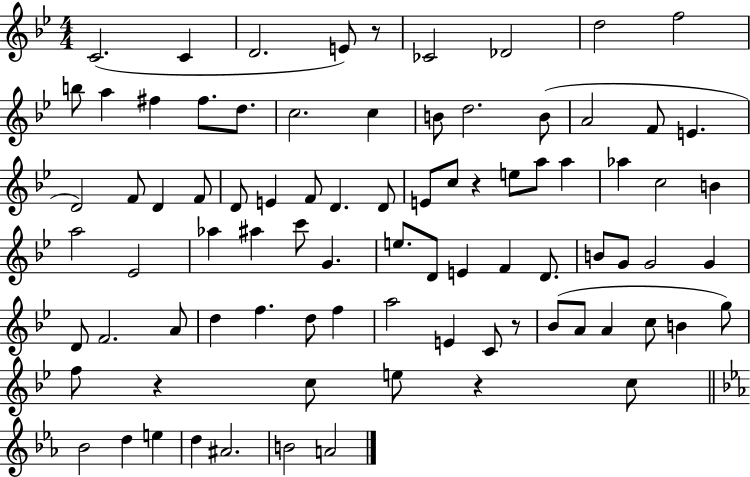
C4/h. C4/q D4/h. E4/e R/e Cb4/h Db4/h D5/h F5/h B5/e A5/q F#5/q F#5/e. D5/e. C5/h. C5/q B4/e D5/h. B4/e A4/h F4/e E4/q. D4/h F4/e D4/q F4/e D4/e E4/q F4/e D4/q. D4/e E4/e C5/e R/q E5/e A5/e A5/q Ab5/q C5/h B4/q A5/h Eb4/h Ab5/q A#5/q C6/e G4/q. E5/e. D4/e E4/q F4/q D4/e. B4/e G4/e G4/h G4/q D4/e F4/h. A4/e D5/q F5/q. D5/e F5/q A5/h E4/q C4/e R/e Bb4/e A4/e A4/q C5/e B4/q G5/e F5/e R/q C5/e E5/e R/q C5/e Bb4/h D5/q E5/q D5/q A#4/h. B4/h A4/h